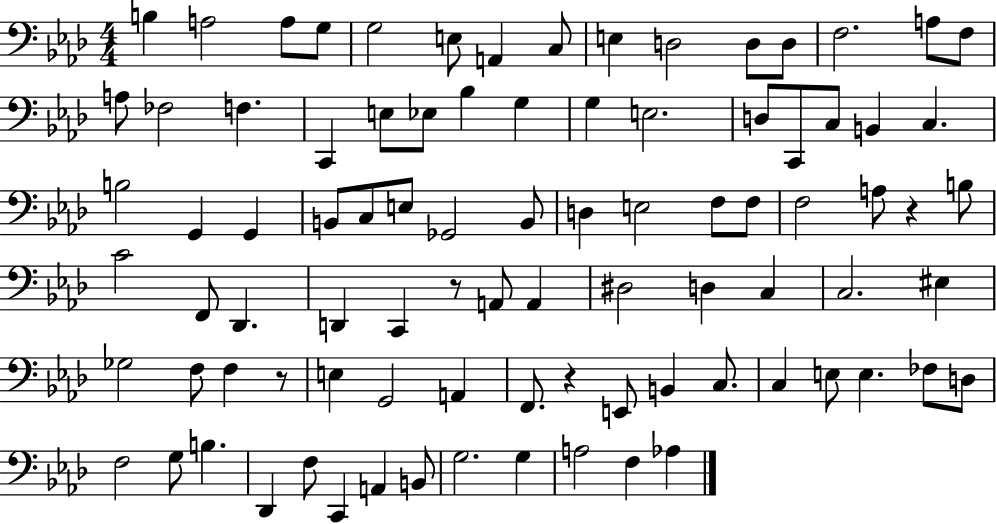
B3/q A3/h A3/e G3/e G3/h E3/e A2/q C3/e E3/q D3/h D3/e D3/e F3/h. A3/e F3/e A3/e Fb3/h F3/q. C2/q E3/e Eb3/e Bb3/q G3/q G3/q E3/h. D3/e C2/e C3/e B2/q C3/q. B3/h G2/q G2/q B2/e C3/e E3/e Gb2/h B2/e D3/q E3/h F3/e F3/e F3/h A3/e R/q B3/e C4/h F2/e Db2/q. D2/q C2/q R/e A2/e A2/q D#3/h D3/q C3/q C3/h. E#3/q Gb3/h F3/e F3/q R/e E3/q G2/h A2/q F2/e. R/q E2/e B2/q C3/e. C3/q E3/e E3/q. Fb3/e D3/e F3/h G3/e B3/q. Db2/q F3/e C2/q A2/q B2/e G3/h. G3/q A3/h F3/q Ab3/q